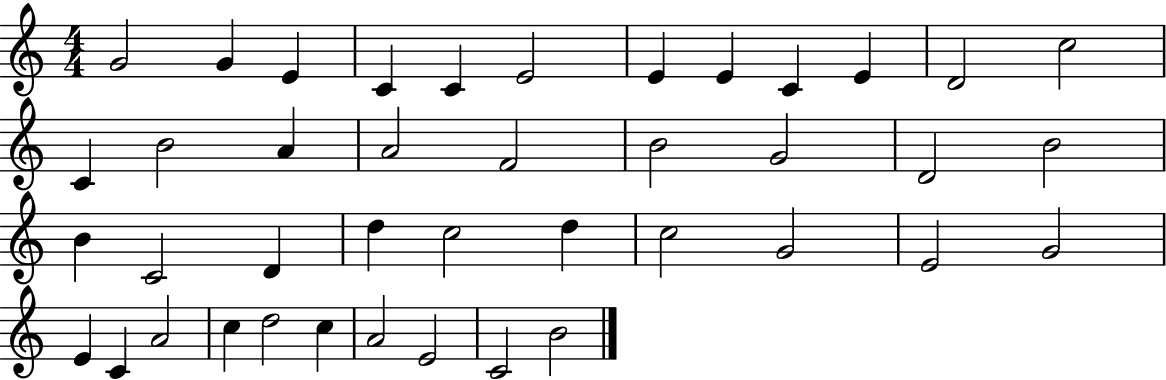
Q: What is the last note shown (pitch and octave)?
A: B4